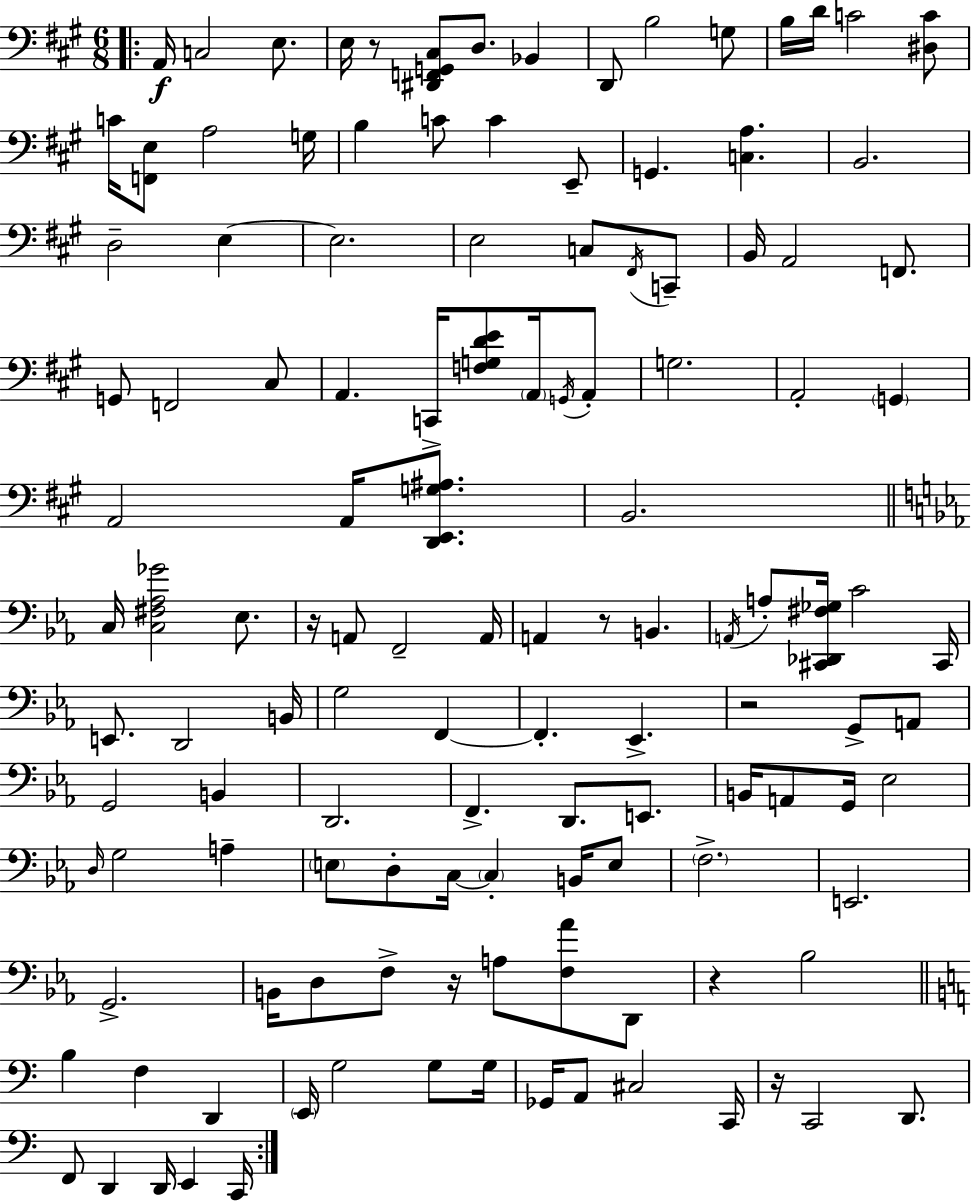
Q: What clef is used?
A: bass